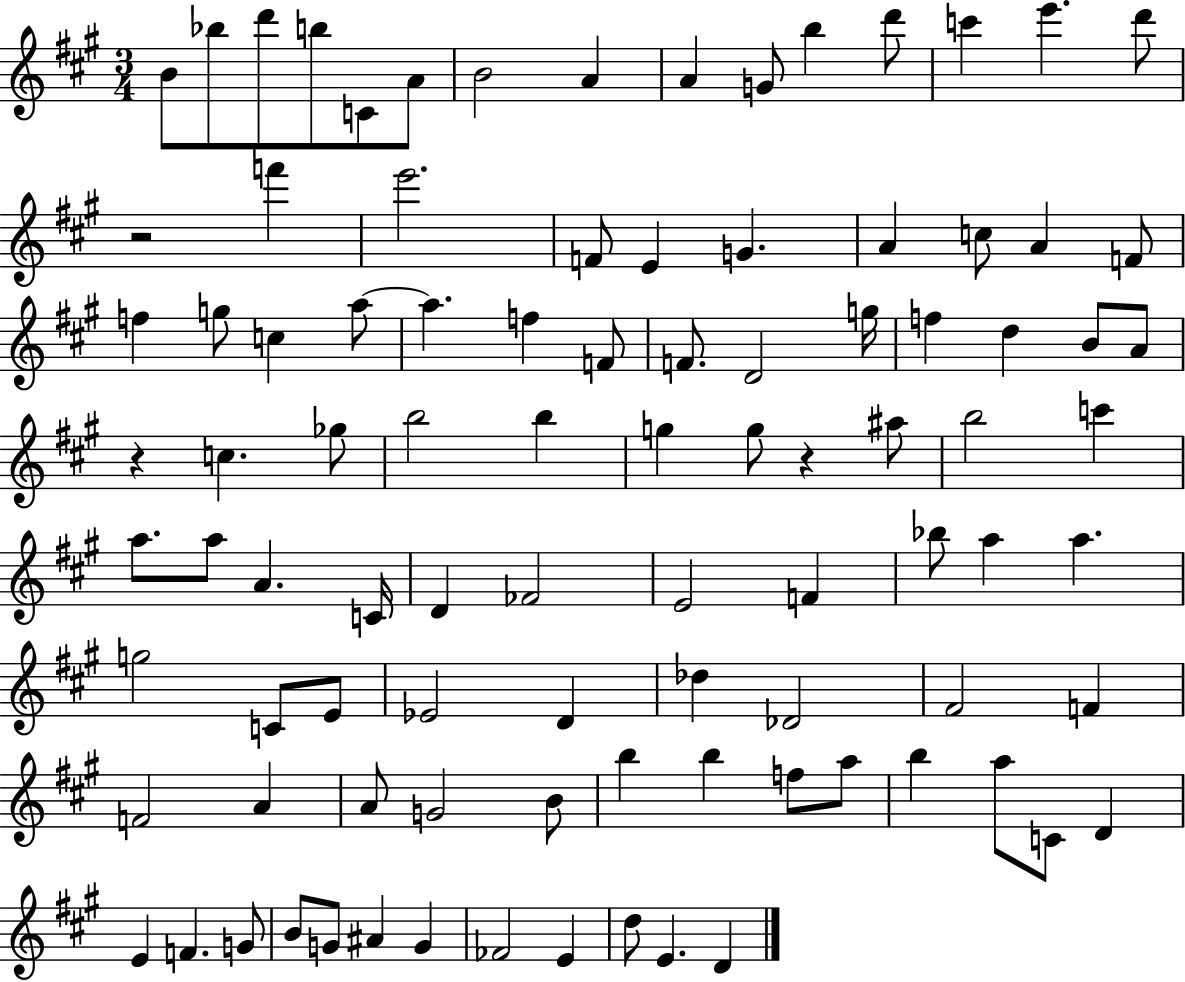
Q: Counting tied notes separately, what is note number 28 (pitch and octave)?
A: A5